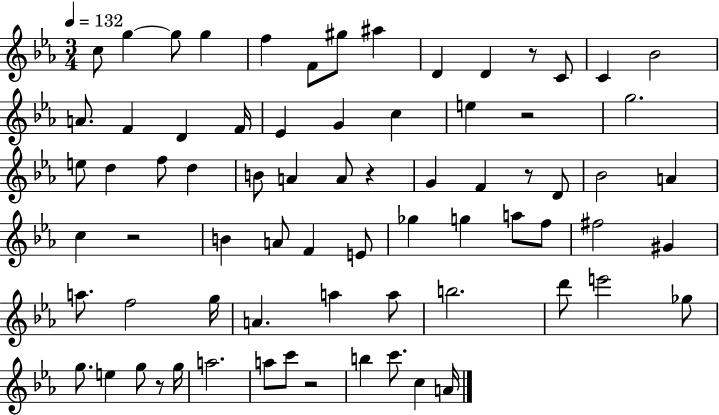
X:1
T:
M:3/4
L:1/8
Q:1/4=132
K:Eb
c g2- g g2 | f2 F ^g ^a2 | D2 D2 z C | C2 B4 |
=A3/2 F2 D2 F/2 | E2 G2 c2 | =e2 z4 | g6 |
=e d2 f d2 | =B =A2 =A z2 | G2 F2 z D | B4 =A2 |
c2 z4 | =B2 =A F2 =E | _g2 =g2 =a f | ^f4 ^G2 |
=a3/2 f4 g/2 | =A3 =a2 =a | =b6 | d' =e'4 _g |
g3/2 =e2 g z g/2 | =a6 | =a c' z4 | =b2 c'3/2 c2 =A/2 |]